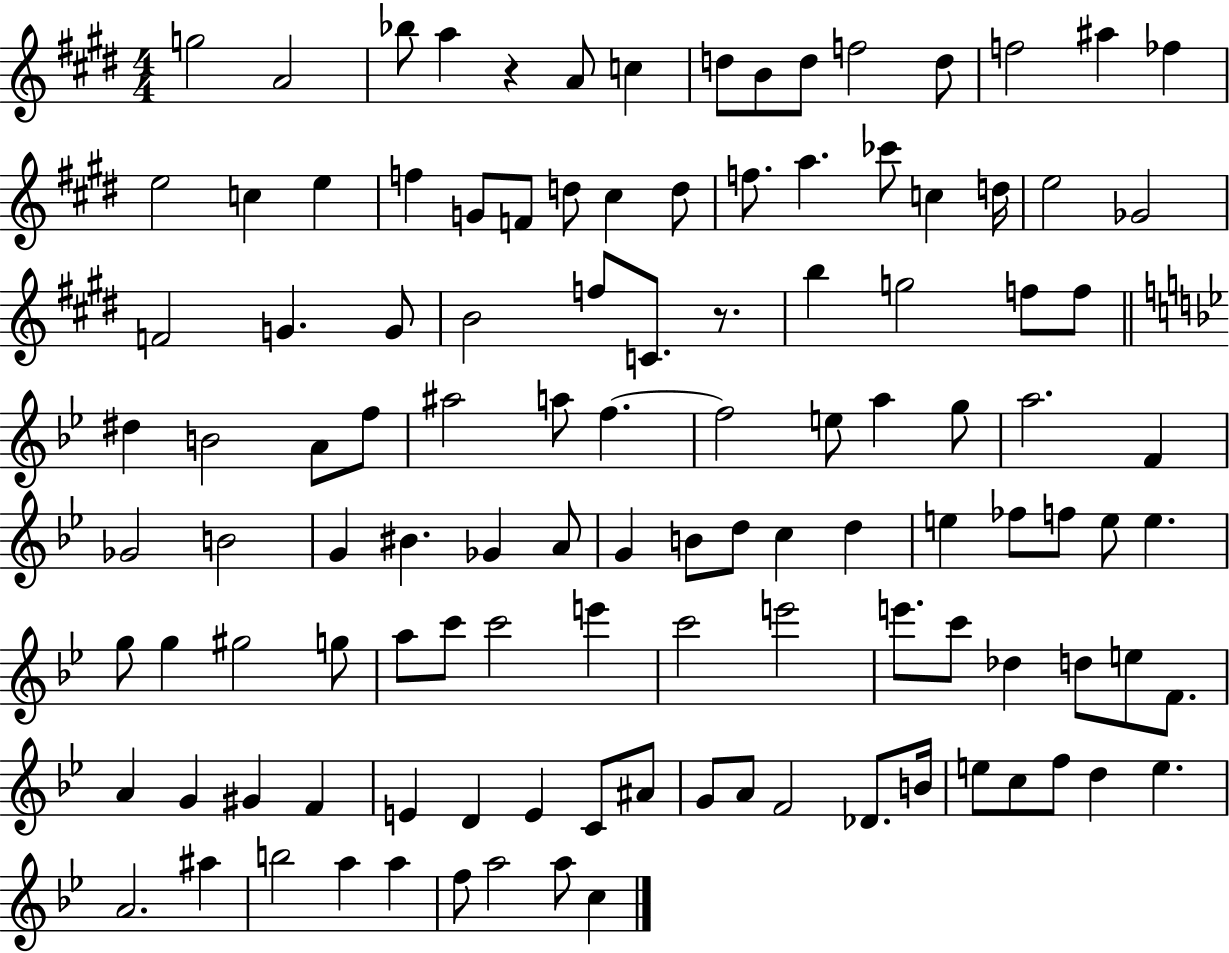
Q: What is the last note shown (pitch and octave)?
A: C5